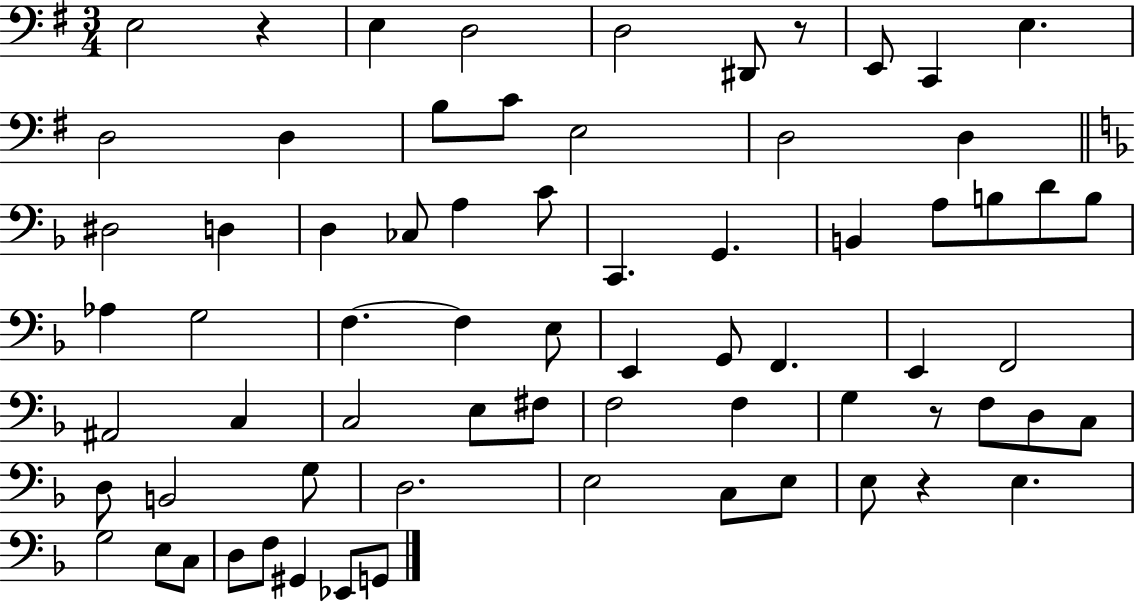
E3/h R/q E3/q D3/h D3/h D#2/e R/e E2/e C2/q E3/q. D3/h D3/q B3/e C4/e E3/h D3/h D3/q D#3/h D3/q D3/q Cb3/e A3/q C4/e C2/q. G2/q. B2/q A3/e B3/e D4/e B3/e Ab3/q G3/h F3/q. F3/q E3/e E2/q G2/e F2/q. E2/q F2/h A#2/h C3/q C3/h E3/e F#3/e F3/h F3/q G3/q R/e F3/e D3/e C3/e D3/e B2/h G3/e D3/h. E3/h C3/e E3/e E3/e R/q E3/q. G3/h E3/e C3/e D3/e F3/e G#2/q Eb2/e G2/e